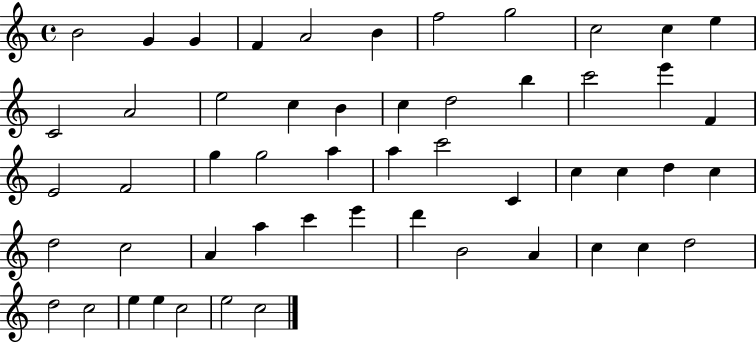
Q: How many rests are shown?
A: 0